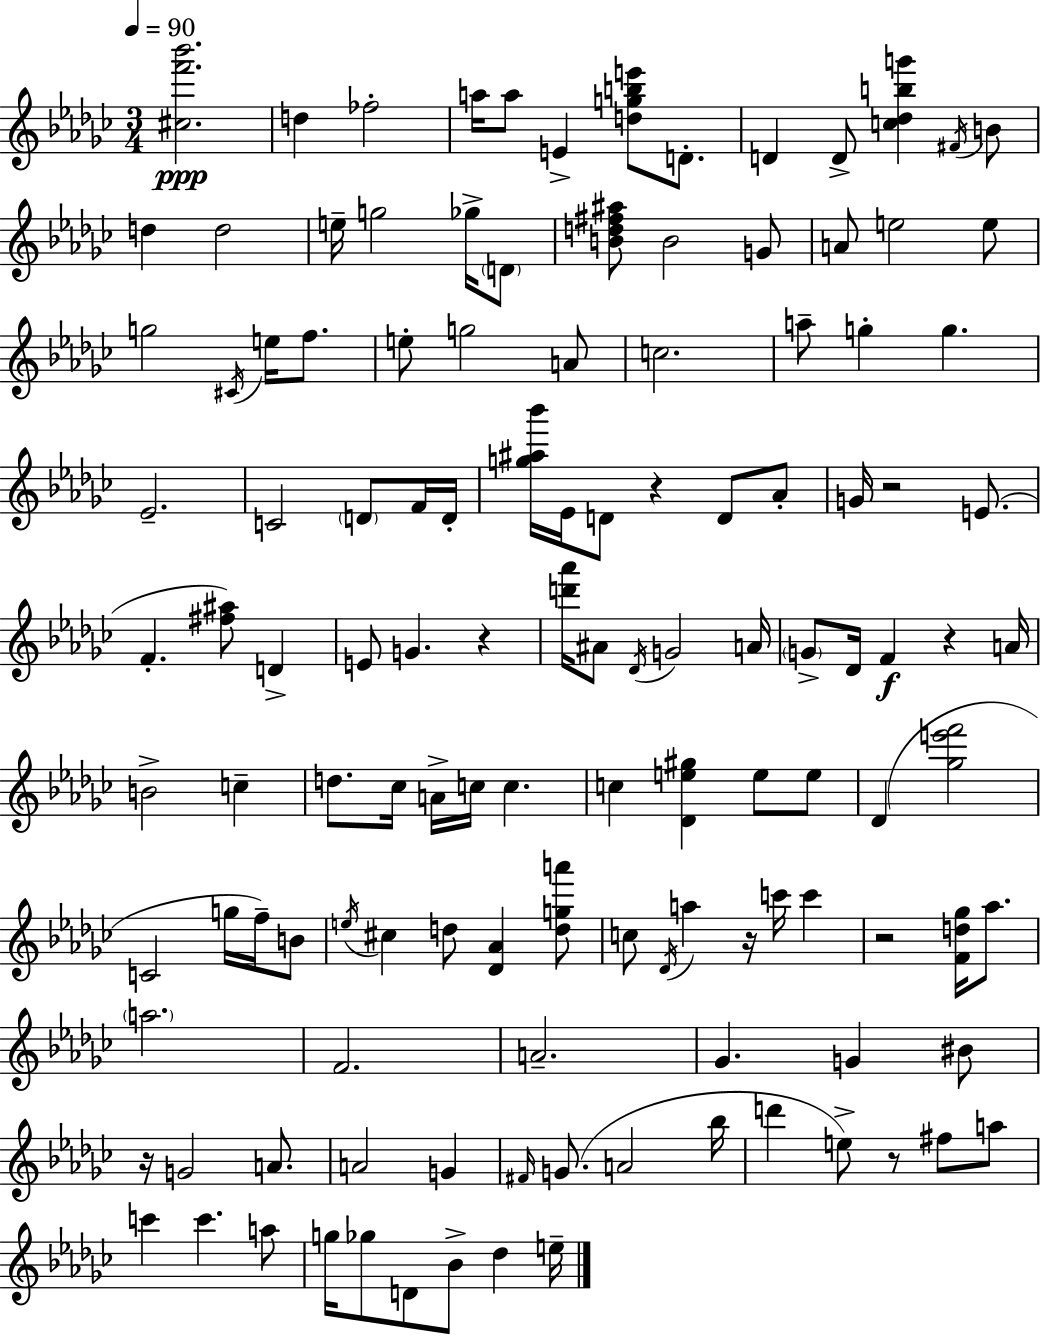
[C#5,F6,Bb6]/h. D5/q Fb5/h A5/s A5/e E4/q [D5,G5,B5,E6]/e D4/e. D4/q D4/e [C5,Db5,B5,G6]/q {F#4/s} B4/e D5/q D5/h E5/s G5/h Gb5/s D4/e [B4,D5,F#5,A#5]/e B4/h G4/e A4/e E5/h E5/e G5/h {C#4/s} E5/s F5/e. E5/e G5/h A4/e C5/h. A5/e G5/q G5/q. Eb4/h. C4/h D4/e F4/s D4/s [G5,A#5,Bb6]/s Eb4/s D4/e R/q D4/e Ab4/e G4/s R/h E4/e. F4/q. [F#5,A#5]/e D4/q E4/e G4/q. R/q [D6,Ab6]/s A#4/e {Db4/s} G4/h A4/s G4/e Db4/s F4/q R/q A4/s B4/h C5/q D5/e. Cb5/s A4/s C5/s C5/q. C5/q [Db4,E5,G#5]/q E5/e E5/e Db4/q [Gb5,E6,F6]/h C4/h G5/s F5/s B4/e {E5/s} C#5/q D5/e [Db4,Ab4]/q [D5,G5,A6]/e C5/e {Db4/s} A5/q R/s C6/s C6/q R/h [F4,D5,Gb5]/s Ab5/e. A5/h. F4/h. A4/h. Gb4/q. G4/q B#4/e R/s G4/h A4/e. A4/h G4/q {F#4/s} G4/e. A4/h Bb5/s D6/q E5/e R/e F#5/e A5/e C6/q C6/q. A5/e G5/s Gb5/e D4/e Bb4/e Db5/q E5/s